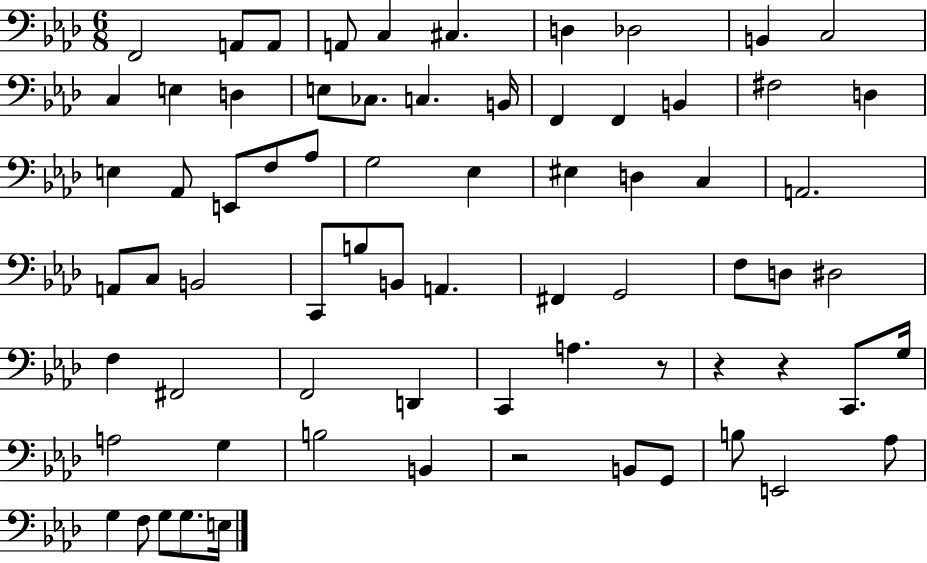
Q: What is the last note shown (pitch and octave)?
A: E3